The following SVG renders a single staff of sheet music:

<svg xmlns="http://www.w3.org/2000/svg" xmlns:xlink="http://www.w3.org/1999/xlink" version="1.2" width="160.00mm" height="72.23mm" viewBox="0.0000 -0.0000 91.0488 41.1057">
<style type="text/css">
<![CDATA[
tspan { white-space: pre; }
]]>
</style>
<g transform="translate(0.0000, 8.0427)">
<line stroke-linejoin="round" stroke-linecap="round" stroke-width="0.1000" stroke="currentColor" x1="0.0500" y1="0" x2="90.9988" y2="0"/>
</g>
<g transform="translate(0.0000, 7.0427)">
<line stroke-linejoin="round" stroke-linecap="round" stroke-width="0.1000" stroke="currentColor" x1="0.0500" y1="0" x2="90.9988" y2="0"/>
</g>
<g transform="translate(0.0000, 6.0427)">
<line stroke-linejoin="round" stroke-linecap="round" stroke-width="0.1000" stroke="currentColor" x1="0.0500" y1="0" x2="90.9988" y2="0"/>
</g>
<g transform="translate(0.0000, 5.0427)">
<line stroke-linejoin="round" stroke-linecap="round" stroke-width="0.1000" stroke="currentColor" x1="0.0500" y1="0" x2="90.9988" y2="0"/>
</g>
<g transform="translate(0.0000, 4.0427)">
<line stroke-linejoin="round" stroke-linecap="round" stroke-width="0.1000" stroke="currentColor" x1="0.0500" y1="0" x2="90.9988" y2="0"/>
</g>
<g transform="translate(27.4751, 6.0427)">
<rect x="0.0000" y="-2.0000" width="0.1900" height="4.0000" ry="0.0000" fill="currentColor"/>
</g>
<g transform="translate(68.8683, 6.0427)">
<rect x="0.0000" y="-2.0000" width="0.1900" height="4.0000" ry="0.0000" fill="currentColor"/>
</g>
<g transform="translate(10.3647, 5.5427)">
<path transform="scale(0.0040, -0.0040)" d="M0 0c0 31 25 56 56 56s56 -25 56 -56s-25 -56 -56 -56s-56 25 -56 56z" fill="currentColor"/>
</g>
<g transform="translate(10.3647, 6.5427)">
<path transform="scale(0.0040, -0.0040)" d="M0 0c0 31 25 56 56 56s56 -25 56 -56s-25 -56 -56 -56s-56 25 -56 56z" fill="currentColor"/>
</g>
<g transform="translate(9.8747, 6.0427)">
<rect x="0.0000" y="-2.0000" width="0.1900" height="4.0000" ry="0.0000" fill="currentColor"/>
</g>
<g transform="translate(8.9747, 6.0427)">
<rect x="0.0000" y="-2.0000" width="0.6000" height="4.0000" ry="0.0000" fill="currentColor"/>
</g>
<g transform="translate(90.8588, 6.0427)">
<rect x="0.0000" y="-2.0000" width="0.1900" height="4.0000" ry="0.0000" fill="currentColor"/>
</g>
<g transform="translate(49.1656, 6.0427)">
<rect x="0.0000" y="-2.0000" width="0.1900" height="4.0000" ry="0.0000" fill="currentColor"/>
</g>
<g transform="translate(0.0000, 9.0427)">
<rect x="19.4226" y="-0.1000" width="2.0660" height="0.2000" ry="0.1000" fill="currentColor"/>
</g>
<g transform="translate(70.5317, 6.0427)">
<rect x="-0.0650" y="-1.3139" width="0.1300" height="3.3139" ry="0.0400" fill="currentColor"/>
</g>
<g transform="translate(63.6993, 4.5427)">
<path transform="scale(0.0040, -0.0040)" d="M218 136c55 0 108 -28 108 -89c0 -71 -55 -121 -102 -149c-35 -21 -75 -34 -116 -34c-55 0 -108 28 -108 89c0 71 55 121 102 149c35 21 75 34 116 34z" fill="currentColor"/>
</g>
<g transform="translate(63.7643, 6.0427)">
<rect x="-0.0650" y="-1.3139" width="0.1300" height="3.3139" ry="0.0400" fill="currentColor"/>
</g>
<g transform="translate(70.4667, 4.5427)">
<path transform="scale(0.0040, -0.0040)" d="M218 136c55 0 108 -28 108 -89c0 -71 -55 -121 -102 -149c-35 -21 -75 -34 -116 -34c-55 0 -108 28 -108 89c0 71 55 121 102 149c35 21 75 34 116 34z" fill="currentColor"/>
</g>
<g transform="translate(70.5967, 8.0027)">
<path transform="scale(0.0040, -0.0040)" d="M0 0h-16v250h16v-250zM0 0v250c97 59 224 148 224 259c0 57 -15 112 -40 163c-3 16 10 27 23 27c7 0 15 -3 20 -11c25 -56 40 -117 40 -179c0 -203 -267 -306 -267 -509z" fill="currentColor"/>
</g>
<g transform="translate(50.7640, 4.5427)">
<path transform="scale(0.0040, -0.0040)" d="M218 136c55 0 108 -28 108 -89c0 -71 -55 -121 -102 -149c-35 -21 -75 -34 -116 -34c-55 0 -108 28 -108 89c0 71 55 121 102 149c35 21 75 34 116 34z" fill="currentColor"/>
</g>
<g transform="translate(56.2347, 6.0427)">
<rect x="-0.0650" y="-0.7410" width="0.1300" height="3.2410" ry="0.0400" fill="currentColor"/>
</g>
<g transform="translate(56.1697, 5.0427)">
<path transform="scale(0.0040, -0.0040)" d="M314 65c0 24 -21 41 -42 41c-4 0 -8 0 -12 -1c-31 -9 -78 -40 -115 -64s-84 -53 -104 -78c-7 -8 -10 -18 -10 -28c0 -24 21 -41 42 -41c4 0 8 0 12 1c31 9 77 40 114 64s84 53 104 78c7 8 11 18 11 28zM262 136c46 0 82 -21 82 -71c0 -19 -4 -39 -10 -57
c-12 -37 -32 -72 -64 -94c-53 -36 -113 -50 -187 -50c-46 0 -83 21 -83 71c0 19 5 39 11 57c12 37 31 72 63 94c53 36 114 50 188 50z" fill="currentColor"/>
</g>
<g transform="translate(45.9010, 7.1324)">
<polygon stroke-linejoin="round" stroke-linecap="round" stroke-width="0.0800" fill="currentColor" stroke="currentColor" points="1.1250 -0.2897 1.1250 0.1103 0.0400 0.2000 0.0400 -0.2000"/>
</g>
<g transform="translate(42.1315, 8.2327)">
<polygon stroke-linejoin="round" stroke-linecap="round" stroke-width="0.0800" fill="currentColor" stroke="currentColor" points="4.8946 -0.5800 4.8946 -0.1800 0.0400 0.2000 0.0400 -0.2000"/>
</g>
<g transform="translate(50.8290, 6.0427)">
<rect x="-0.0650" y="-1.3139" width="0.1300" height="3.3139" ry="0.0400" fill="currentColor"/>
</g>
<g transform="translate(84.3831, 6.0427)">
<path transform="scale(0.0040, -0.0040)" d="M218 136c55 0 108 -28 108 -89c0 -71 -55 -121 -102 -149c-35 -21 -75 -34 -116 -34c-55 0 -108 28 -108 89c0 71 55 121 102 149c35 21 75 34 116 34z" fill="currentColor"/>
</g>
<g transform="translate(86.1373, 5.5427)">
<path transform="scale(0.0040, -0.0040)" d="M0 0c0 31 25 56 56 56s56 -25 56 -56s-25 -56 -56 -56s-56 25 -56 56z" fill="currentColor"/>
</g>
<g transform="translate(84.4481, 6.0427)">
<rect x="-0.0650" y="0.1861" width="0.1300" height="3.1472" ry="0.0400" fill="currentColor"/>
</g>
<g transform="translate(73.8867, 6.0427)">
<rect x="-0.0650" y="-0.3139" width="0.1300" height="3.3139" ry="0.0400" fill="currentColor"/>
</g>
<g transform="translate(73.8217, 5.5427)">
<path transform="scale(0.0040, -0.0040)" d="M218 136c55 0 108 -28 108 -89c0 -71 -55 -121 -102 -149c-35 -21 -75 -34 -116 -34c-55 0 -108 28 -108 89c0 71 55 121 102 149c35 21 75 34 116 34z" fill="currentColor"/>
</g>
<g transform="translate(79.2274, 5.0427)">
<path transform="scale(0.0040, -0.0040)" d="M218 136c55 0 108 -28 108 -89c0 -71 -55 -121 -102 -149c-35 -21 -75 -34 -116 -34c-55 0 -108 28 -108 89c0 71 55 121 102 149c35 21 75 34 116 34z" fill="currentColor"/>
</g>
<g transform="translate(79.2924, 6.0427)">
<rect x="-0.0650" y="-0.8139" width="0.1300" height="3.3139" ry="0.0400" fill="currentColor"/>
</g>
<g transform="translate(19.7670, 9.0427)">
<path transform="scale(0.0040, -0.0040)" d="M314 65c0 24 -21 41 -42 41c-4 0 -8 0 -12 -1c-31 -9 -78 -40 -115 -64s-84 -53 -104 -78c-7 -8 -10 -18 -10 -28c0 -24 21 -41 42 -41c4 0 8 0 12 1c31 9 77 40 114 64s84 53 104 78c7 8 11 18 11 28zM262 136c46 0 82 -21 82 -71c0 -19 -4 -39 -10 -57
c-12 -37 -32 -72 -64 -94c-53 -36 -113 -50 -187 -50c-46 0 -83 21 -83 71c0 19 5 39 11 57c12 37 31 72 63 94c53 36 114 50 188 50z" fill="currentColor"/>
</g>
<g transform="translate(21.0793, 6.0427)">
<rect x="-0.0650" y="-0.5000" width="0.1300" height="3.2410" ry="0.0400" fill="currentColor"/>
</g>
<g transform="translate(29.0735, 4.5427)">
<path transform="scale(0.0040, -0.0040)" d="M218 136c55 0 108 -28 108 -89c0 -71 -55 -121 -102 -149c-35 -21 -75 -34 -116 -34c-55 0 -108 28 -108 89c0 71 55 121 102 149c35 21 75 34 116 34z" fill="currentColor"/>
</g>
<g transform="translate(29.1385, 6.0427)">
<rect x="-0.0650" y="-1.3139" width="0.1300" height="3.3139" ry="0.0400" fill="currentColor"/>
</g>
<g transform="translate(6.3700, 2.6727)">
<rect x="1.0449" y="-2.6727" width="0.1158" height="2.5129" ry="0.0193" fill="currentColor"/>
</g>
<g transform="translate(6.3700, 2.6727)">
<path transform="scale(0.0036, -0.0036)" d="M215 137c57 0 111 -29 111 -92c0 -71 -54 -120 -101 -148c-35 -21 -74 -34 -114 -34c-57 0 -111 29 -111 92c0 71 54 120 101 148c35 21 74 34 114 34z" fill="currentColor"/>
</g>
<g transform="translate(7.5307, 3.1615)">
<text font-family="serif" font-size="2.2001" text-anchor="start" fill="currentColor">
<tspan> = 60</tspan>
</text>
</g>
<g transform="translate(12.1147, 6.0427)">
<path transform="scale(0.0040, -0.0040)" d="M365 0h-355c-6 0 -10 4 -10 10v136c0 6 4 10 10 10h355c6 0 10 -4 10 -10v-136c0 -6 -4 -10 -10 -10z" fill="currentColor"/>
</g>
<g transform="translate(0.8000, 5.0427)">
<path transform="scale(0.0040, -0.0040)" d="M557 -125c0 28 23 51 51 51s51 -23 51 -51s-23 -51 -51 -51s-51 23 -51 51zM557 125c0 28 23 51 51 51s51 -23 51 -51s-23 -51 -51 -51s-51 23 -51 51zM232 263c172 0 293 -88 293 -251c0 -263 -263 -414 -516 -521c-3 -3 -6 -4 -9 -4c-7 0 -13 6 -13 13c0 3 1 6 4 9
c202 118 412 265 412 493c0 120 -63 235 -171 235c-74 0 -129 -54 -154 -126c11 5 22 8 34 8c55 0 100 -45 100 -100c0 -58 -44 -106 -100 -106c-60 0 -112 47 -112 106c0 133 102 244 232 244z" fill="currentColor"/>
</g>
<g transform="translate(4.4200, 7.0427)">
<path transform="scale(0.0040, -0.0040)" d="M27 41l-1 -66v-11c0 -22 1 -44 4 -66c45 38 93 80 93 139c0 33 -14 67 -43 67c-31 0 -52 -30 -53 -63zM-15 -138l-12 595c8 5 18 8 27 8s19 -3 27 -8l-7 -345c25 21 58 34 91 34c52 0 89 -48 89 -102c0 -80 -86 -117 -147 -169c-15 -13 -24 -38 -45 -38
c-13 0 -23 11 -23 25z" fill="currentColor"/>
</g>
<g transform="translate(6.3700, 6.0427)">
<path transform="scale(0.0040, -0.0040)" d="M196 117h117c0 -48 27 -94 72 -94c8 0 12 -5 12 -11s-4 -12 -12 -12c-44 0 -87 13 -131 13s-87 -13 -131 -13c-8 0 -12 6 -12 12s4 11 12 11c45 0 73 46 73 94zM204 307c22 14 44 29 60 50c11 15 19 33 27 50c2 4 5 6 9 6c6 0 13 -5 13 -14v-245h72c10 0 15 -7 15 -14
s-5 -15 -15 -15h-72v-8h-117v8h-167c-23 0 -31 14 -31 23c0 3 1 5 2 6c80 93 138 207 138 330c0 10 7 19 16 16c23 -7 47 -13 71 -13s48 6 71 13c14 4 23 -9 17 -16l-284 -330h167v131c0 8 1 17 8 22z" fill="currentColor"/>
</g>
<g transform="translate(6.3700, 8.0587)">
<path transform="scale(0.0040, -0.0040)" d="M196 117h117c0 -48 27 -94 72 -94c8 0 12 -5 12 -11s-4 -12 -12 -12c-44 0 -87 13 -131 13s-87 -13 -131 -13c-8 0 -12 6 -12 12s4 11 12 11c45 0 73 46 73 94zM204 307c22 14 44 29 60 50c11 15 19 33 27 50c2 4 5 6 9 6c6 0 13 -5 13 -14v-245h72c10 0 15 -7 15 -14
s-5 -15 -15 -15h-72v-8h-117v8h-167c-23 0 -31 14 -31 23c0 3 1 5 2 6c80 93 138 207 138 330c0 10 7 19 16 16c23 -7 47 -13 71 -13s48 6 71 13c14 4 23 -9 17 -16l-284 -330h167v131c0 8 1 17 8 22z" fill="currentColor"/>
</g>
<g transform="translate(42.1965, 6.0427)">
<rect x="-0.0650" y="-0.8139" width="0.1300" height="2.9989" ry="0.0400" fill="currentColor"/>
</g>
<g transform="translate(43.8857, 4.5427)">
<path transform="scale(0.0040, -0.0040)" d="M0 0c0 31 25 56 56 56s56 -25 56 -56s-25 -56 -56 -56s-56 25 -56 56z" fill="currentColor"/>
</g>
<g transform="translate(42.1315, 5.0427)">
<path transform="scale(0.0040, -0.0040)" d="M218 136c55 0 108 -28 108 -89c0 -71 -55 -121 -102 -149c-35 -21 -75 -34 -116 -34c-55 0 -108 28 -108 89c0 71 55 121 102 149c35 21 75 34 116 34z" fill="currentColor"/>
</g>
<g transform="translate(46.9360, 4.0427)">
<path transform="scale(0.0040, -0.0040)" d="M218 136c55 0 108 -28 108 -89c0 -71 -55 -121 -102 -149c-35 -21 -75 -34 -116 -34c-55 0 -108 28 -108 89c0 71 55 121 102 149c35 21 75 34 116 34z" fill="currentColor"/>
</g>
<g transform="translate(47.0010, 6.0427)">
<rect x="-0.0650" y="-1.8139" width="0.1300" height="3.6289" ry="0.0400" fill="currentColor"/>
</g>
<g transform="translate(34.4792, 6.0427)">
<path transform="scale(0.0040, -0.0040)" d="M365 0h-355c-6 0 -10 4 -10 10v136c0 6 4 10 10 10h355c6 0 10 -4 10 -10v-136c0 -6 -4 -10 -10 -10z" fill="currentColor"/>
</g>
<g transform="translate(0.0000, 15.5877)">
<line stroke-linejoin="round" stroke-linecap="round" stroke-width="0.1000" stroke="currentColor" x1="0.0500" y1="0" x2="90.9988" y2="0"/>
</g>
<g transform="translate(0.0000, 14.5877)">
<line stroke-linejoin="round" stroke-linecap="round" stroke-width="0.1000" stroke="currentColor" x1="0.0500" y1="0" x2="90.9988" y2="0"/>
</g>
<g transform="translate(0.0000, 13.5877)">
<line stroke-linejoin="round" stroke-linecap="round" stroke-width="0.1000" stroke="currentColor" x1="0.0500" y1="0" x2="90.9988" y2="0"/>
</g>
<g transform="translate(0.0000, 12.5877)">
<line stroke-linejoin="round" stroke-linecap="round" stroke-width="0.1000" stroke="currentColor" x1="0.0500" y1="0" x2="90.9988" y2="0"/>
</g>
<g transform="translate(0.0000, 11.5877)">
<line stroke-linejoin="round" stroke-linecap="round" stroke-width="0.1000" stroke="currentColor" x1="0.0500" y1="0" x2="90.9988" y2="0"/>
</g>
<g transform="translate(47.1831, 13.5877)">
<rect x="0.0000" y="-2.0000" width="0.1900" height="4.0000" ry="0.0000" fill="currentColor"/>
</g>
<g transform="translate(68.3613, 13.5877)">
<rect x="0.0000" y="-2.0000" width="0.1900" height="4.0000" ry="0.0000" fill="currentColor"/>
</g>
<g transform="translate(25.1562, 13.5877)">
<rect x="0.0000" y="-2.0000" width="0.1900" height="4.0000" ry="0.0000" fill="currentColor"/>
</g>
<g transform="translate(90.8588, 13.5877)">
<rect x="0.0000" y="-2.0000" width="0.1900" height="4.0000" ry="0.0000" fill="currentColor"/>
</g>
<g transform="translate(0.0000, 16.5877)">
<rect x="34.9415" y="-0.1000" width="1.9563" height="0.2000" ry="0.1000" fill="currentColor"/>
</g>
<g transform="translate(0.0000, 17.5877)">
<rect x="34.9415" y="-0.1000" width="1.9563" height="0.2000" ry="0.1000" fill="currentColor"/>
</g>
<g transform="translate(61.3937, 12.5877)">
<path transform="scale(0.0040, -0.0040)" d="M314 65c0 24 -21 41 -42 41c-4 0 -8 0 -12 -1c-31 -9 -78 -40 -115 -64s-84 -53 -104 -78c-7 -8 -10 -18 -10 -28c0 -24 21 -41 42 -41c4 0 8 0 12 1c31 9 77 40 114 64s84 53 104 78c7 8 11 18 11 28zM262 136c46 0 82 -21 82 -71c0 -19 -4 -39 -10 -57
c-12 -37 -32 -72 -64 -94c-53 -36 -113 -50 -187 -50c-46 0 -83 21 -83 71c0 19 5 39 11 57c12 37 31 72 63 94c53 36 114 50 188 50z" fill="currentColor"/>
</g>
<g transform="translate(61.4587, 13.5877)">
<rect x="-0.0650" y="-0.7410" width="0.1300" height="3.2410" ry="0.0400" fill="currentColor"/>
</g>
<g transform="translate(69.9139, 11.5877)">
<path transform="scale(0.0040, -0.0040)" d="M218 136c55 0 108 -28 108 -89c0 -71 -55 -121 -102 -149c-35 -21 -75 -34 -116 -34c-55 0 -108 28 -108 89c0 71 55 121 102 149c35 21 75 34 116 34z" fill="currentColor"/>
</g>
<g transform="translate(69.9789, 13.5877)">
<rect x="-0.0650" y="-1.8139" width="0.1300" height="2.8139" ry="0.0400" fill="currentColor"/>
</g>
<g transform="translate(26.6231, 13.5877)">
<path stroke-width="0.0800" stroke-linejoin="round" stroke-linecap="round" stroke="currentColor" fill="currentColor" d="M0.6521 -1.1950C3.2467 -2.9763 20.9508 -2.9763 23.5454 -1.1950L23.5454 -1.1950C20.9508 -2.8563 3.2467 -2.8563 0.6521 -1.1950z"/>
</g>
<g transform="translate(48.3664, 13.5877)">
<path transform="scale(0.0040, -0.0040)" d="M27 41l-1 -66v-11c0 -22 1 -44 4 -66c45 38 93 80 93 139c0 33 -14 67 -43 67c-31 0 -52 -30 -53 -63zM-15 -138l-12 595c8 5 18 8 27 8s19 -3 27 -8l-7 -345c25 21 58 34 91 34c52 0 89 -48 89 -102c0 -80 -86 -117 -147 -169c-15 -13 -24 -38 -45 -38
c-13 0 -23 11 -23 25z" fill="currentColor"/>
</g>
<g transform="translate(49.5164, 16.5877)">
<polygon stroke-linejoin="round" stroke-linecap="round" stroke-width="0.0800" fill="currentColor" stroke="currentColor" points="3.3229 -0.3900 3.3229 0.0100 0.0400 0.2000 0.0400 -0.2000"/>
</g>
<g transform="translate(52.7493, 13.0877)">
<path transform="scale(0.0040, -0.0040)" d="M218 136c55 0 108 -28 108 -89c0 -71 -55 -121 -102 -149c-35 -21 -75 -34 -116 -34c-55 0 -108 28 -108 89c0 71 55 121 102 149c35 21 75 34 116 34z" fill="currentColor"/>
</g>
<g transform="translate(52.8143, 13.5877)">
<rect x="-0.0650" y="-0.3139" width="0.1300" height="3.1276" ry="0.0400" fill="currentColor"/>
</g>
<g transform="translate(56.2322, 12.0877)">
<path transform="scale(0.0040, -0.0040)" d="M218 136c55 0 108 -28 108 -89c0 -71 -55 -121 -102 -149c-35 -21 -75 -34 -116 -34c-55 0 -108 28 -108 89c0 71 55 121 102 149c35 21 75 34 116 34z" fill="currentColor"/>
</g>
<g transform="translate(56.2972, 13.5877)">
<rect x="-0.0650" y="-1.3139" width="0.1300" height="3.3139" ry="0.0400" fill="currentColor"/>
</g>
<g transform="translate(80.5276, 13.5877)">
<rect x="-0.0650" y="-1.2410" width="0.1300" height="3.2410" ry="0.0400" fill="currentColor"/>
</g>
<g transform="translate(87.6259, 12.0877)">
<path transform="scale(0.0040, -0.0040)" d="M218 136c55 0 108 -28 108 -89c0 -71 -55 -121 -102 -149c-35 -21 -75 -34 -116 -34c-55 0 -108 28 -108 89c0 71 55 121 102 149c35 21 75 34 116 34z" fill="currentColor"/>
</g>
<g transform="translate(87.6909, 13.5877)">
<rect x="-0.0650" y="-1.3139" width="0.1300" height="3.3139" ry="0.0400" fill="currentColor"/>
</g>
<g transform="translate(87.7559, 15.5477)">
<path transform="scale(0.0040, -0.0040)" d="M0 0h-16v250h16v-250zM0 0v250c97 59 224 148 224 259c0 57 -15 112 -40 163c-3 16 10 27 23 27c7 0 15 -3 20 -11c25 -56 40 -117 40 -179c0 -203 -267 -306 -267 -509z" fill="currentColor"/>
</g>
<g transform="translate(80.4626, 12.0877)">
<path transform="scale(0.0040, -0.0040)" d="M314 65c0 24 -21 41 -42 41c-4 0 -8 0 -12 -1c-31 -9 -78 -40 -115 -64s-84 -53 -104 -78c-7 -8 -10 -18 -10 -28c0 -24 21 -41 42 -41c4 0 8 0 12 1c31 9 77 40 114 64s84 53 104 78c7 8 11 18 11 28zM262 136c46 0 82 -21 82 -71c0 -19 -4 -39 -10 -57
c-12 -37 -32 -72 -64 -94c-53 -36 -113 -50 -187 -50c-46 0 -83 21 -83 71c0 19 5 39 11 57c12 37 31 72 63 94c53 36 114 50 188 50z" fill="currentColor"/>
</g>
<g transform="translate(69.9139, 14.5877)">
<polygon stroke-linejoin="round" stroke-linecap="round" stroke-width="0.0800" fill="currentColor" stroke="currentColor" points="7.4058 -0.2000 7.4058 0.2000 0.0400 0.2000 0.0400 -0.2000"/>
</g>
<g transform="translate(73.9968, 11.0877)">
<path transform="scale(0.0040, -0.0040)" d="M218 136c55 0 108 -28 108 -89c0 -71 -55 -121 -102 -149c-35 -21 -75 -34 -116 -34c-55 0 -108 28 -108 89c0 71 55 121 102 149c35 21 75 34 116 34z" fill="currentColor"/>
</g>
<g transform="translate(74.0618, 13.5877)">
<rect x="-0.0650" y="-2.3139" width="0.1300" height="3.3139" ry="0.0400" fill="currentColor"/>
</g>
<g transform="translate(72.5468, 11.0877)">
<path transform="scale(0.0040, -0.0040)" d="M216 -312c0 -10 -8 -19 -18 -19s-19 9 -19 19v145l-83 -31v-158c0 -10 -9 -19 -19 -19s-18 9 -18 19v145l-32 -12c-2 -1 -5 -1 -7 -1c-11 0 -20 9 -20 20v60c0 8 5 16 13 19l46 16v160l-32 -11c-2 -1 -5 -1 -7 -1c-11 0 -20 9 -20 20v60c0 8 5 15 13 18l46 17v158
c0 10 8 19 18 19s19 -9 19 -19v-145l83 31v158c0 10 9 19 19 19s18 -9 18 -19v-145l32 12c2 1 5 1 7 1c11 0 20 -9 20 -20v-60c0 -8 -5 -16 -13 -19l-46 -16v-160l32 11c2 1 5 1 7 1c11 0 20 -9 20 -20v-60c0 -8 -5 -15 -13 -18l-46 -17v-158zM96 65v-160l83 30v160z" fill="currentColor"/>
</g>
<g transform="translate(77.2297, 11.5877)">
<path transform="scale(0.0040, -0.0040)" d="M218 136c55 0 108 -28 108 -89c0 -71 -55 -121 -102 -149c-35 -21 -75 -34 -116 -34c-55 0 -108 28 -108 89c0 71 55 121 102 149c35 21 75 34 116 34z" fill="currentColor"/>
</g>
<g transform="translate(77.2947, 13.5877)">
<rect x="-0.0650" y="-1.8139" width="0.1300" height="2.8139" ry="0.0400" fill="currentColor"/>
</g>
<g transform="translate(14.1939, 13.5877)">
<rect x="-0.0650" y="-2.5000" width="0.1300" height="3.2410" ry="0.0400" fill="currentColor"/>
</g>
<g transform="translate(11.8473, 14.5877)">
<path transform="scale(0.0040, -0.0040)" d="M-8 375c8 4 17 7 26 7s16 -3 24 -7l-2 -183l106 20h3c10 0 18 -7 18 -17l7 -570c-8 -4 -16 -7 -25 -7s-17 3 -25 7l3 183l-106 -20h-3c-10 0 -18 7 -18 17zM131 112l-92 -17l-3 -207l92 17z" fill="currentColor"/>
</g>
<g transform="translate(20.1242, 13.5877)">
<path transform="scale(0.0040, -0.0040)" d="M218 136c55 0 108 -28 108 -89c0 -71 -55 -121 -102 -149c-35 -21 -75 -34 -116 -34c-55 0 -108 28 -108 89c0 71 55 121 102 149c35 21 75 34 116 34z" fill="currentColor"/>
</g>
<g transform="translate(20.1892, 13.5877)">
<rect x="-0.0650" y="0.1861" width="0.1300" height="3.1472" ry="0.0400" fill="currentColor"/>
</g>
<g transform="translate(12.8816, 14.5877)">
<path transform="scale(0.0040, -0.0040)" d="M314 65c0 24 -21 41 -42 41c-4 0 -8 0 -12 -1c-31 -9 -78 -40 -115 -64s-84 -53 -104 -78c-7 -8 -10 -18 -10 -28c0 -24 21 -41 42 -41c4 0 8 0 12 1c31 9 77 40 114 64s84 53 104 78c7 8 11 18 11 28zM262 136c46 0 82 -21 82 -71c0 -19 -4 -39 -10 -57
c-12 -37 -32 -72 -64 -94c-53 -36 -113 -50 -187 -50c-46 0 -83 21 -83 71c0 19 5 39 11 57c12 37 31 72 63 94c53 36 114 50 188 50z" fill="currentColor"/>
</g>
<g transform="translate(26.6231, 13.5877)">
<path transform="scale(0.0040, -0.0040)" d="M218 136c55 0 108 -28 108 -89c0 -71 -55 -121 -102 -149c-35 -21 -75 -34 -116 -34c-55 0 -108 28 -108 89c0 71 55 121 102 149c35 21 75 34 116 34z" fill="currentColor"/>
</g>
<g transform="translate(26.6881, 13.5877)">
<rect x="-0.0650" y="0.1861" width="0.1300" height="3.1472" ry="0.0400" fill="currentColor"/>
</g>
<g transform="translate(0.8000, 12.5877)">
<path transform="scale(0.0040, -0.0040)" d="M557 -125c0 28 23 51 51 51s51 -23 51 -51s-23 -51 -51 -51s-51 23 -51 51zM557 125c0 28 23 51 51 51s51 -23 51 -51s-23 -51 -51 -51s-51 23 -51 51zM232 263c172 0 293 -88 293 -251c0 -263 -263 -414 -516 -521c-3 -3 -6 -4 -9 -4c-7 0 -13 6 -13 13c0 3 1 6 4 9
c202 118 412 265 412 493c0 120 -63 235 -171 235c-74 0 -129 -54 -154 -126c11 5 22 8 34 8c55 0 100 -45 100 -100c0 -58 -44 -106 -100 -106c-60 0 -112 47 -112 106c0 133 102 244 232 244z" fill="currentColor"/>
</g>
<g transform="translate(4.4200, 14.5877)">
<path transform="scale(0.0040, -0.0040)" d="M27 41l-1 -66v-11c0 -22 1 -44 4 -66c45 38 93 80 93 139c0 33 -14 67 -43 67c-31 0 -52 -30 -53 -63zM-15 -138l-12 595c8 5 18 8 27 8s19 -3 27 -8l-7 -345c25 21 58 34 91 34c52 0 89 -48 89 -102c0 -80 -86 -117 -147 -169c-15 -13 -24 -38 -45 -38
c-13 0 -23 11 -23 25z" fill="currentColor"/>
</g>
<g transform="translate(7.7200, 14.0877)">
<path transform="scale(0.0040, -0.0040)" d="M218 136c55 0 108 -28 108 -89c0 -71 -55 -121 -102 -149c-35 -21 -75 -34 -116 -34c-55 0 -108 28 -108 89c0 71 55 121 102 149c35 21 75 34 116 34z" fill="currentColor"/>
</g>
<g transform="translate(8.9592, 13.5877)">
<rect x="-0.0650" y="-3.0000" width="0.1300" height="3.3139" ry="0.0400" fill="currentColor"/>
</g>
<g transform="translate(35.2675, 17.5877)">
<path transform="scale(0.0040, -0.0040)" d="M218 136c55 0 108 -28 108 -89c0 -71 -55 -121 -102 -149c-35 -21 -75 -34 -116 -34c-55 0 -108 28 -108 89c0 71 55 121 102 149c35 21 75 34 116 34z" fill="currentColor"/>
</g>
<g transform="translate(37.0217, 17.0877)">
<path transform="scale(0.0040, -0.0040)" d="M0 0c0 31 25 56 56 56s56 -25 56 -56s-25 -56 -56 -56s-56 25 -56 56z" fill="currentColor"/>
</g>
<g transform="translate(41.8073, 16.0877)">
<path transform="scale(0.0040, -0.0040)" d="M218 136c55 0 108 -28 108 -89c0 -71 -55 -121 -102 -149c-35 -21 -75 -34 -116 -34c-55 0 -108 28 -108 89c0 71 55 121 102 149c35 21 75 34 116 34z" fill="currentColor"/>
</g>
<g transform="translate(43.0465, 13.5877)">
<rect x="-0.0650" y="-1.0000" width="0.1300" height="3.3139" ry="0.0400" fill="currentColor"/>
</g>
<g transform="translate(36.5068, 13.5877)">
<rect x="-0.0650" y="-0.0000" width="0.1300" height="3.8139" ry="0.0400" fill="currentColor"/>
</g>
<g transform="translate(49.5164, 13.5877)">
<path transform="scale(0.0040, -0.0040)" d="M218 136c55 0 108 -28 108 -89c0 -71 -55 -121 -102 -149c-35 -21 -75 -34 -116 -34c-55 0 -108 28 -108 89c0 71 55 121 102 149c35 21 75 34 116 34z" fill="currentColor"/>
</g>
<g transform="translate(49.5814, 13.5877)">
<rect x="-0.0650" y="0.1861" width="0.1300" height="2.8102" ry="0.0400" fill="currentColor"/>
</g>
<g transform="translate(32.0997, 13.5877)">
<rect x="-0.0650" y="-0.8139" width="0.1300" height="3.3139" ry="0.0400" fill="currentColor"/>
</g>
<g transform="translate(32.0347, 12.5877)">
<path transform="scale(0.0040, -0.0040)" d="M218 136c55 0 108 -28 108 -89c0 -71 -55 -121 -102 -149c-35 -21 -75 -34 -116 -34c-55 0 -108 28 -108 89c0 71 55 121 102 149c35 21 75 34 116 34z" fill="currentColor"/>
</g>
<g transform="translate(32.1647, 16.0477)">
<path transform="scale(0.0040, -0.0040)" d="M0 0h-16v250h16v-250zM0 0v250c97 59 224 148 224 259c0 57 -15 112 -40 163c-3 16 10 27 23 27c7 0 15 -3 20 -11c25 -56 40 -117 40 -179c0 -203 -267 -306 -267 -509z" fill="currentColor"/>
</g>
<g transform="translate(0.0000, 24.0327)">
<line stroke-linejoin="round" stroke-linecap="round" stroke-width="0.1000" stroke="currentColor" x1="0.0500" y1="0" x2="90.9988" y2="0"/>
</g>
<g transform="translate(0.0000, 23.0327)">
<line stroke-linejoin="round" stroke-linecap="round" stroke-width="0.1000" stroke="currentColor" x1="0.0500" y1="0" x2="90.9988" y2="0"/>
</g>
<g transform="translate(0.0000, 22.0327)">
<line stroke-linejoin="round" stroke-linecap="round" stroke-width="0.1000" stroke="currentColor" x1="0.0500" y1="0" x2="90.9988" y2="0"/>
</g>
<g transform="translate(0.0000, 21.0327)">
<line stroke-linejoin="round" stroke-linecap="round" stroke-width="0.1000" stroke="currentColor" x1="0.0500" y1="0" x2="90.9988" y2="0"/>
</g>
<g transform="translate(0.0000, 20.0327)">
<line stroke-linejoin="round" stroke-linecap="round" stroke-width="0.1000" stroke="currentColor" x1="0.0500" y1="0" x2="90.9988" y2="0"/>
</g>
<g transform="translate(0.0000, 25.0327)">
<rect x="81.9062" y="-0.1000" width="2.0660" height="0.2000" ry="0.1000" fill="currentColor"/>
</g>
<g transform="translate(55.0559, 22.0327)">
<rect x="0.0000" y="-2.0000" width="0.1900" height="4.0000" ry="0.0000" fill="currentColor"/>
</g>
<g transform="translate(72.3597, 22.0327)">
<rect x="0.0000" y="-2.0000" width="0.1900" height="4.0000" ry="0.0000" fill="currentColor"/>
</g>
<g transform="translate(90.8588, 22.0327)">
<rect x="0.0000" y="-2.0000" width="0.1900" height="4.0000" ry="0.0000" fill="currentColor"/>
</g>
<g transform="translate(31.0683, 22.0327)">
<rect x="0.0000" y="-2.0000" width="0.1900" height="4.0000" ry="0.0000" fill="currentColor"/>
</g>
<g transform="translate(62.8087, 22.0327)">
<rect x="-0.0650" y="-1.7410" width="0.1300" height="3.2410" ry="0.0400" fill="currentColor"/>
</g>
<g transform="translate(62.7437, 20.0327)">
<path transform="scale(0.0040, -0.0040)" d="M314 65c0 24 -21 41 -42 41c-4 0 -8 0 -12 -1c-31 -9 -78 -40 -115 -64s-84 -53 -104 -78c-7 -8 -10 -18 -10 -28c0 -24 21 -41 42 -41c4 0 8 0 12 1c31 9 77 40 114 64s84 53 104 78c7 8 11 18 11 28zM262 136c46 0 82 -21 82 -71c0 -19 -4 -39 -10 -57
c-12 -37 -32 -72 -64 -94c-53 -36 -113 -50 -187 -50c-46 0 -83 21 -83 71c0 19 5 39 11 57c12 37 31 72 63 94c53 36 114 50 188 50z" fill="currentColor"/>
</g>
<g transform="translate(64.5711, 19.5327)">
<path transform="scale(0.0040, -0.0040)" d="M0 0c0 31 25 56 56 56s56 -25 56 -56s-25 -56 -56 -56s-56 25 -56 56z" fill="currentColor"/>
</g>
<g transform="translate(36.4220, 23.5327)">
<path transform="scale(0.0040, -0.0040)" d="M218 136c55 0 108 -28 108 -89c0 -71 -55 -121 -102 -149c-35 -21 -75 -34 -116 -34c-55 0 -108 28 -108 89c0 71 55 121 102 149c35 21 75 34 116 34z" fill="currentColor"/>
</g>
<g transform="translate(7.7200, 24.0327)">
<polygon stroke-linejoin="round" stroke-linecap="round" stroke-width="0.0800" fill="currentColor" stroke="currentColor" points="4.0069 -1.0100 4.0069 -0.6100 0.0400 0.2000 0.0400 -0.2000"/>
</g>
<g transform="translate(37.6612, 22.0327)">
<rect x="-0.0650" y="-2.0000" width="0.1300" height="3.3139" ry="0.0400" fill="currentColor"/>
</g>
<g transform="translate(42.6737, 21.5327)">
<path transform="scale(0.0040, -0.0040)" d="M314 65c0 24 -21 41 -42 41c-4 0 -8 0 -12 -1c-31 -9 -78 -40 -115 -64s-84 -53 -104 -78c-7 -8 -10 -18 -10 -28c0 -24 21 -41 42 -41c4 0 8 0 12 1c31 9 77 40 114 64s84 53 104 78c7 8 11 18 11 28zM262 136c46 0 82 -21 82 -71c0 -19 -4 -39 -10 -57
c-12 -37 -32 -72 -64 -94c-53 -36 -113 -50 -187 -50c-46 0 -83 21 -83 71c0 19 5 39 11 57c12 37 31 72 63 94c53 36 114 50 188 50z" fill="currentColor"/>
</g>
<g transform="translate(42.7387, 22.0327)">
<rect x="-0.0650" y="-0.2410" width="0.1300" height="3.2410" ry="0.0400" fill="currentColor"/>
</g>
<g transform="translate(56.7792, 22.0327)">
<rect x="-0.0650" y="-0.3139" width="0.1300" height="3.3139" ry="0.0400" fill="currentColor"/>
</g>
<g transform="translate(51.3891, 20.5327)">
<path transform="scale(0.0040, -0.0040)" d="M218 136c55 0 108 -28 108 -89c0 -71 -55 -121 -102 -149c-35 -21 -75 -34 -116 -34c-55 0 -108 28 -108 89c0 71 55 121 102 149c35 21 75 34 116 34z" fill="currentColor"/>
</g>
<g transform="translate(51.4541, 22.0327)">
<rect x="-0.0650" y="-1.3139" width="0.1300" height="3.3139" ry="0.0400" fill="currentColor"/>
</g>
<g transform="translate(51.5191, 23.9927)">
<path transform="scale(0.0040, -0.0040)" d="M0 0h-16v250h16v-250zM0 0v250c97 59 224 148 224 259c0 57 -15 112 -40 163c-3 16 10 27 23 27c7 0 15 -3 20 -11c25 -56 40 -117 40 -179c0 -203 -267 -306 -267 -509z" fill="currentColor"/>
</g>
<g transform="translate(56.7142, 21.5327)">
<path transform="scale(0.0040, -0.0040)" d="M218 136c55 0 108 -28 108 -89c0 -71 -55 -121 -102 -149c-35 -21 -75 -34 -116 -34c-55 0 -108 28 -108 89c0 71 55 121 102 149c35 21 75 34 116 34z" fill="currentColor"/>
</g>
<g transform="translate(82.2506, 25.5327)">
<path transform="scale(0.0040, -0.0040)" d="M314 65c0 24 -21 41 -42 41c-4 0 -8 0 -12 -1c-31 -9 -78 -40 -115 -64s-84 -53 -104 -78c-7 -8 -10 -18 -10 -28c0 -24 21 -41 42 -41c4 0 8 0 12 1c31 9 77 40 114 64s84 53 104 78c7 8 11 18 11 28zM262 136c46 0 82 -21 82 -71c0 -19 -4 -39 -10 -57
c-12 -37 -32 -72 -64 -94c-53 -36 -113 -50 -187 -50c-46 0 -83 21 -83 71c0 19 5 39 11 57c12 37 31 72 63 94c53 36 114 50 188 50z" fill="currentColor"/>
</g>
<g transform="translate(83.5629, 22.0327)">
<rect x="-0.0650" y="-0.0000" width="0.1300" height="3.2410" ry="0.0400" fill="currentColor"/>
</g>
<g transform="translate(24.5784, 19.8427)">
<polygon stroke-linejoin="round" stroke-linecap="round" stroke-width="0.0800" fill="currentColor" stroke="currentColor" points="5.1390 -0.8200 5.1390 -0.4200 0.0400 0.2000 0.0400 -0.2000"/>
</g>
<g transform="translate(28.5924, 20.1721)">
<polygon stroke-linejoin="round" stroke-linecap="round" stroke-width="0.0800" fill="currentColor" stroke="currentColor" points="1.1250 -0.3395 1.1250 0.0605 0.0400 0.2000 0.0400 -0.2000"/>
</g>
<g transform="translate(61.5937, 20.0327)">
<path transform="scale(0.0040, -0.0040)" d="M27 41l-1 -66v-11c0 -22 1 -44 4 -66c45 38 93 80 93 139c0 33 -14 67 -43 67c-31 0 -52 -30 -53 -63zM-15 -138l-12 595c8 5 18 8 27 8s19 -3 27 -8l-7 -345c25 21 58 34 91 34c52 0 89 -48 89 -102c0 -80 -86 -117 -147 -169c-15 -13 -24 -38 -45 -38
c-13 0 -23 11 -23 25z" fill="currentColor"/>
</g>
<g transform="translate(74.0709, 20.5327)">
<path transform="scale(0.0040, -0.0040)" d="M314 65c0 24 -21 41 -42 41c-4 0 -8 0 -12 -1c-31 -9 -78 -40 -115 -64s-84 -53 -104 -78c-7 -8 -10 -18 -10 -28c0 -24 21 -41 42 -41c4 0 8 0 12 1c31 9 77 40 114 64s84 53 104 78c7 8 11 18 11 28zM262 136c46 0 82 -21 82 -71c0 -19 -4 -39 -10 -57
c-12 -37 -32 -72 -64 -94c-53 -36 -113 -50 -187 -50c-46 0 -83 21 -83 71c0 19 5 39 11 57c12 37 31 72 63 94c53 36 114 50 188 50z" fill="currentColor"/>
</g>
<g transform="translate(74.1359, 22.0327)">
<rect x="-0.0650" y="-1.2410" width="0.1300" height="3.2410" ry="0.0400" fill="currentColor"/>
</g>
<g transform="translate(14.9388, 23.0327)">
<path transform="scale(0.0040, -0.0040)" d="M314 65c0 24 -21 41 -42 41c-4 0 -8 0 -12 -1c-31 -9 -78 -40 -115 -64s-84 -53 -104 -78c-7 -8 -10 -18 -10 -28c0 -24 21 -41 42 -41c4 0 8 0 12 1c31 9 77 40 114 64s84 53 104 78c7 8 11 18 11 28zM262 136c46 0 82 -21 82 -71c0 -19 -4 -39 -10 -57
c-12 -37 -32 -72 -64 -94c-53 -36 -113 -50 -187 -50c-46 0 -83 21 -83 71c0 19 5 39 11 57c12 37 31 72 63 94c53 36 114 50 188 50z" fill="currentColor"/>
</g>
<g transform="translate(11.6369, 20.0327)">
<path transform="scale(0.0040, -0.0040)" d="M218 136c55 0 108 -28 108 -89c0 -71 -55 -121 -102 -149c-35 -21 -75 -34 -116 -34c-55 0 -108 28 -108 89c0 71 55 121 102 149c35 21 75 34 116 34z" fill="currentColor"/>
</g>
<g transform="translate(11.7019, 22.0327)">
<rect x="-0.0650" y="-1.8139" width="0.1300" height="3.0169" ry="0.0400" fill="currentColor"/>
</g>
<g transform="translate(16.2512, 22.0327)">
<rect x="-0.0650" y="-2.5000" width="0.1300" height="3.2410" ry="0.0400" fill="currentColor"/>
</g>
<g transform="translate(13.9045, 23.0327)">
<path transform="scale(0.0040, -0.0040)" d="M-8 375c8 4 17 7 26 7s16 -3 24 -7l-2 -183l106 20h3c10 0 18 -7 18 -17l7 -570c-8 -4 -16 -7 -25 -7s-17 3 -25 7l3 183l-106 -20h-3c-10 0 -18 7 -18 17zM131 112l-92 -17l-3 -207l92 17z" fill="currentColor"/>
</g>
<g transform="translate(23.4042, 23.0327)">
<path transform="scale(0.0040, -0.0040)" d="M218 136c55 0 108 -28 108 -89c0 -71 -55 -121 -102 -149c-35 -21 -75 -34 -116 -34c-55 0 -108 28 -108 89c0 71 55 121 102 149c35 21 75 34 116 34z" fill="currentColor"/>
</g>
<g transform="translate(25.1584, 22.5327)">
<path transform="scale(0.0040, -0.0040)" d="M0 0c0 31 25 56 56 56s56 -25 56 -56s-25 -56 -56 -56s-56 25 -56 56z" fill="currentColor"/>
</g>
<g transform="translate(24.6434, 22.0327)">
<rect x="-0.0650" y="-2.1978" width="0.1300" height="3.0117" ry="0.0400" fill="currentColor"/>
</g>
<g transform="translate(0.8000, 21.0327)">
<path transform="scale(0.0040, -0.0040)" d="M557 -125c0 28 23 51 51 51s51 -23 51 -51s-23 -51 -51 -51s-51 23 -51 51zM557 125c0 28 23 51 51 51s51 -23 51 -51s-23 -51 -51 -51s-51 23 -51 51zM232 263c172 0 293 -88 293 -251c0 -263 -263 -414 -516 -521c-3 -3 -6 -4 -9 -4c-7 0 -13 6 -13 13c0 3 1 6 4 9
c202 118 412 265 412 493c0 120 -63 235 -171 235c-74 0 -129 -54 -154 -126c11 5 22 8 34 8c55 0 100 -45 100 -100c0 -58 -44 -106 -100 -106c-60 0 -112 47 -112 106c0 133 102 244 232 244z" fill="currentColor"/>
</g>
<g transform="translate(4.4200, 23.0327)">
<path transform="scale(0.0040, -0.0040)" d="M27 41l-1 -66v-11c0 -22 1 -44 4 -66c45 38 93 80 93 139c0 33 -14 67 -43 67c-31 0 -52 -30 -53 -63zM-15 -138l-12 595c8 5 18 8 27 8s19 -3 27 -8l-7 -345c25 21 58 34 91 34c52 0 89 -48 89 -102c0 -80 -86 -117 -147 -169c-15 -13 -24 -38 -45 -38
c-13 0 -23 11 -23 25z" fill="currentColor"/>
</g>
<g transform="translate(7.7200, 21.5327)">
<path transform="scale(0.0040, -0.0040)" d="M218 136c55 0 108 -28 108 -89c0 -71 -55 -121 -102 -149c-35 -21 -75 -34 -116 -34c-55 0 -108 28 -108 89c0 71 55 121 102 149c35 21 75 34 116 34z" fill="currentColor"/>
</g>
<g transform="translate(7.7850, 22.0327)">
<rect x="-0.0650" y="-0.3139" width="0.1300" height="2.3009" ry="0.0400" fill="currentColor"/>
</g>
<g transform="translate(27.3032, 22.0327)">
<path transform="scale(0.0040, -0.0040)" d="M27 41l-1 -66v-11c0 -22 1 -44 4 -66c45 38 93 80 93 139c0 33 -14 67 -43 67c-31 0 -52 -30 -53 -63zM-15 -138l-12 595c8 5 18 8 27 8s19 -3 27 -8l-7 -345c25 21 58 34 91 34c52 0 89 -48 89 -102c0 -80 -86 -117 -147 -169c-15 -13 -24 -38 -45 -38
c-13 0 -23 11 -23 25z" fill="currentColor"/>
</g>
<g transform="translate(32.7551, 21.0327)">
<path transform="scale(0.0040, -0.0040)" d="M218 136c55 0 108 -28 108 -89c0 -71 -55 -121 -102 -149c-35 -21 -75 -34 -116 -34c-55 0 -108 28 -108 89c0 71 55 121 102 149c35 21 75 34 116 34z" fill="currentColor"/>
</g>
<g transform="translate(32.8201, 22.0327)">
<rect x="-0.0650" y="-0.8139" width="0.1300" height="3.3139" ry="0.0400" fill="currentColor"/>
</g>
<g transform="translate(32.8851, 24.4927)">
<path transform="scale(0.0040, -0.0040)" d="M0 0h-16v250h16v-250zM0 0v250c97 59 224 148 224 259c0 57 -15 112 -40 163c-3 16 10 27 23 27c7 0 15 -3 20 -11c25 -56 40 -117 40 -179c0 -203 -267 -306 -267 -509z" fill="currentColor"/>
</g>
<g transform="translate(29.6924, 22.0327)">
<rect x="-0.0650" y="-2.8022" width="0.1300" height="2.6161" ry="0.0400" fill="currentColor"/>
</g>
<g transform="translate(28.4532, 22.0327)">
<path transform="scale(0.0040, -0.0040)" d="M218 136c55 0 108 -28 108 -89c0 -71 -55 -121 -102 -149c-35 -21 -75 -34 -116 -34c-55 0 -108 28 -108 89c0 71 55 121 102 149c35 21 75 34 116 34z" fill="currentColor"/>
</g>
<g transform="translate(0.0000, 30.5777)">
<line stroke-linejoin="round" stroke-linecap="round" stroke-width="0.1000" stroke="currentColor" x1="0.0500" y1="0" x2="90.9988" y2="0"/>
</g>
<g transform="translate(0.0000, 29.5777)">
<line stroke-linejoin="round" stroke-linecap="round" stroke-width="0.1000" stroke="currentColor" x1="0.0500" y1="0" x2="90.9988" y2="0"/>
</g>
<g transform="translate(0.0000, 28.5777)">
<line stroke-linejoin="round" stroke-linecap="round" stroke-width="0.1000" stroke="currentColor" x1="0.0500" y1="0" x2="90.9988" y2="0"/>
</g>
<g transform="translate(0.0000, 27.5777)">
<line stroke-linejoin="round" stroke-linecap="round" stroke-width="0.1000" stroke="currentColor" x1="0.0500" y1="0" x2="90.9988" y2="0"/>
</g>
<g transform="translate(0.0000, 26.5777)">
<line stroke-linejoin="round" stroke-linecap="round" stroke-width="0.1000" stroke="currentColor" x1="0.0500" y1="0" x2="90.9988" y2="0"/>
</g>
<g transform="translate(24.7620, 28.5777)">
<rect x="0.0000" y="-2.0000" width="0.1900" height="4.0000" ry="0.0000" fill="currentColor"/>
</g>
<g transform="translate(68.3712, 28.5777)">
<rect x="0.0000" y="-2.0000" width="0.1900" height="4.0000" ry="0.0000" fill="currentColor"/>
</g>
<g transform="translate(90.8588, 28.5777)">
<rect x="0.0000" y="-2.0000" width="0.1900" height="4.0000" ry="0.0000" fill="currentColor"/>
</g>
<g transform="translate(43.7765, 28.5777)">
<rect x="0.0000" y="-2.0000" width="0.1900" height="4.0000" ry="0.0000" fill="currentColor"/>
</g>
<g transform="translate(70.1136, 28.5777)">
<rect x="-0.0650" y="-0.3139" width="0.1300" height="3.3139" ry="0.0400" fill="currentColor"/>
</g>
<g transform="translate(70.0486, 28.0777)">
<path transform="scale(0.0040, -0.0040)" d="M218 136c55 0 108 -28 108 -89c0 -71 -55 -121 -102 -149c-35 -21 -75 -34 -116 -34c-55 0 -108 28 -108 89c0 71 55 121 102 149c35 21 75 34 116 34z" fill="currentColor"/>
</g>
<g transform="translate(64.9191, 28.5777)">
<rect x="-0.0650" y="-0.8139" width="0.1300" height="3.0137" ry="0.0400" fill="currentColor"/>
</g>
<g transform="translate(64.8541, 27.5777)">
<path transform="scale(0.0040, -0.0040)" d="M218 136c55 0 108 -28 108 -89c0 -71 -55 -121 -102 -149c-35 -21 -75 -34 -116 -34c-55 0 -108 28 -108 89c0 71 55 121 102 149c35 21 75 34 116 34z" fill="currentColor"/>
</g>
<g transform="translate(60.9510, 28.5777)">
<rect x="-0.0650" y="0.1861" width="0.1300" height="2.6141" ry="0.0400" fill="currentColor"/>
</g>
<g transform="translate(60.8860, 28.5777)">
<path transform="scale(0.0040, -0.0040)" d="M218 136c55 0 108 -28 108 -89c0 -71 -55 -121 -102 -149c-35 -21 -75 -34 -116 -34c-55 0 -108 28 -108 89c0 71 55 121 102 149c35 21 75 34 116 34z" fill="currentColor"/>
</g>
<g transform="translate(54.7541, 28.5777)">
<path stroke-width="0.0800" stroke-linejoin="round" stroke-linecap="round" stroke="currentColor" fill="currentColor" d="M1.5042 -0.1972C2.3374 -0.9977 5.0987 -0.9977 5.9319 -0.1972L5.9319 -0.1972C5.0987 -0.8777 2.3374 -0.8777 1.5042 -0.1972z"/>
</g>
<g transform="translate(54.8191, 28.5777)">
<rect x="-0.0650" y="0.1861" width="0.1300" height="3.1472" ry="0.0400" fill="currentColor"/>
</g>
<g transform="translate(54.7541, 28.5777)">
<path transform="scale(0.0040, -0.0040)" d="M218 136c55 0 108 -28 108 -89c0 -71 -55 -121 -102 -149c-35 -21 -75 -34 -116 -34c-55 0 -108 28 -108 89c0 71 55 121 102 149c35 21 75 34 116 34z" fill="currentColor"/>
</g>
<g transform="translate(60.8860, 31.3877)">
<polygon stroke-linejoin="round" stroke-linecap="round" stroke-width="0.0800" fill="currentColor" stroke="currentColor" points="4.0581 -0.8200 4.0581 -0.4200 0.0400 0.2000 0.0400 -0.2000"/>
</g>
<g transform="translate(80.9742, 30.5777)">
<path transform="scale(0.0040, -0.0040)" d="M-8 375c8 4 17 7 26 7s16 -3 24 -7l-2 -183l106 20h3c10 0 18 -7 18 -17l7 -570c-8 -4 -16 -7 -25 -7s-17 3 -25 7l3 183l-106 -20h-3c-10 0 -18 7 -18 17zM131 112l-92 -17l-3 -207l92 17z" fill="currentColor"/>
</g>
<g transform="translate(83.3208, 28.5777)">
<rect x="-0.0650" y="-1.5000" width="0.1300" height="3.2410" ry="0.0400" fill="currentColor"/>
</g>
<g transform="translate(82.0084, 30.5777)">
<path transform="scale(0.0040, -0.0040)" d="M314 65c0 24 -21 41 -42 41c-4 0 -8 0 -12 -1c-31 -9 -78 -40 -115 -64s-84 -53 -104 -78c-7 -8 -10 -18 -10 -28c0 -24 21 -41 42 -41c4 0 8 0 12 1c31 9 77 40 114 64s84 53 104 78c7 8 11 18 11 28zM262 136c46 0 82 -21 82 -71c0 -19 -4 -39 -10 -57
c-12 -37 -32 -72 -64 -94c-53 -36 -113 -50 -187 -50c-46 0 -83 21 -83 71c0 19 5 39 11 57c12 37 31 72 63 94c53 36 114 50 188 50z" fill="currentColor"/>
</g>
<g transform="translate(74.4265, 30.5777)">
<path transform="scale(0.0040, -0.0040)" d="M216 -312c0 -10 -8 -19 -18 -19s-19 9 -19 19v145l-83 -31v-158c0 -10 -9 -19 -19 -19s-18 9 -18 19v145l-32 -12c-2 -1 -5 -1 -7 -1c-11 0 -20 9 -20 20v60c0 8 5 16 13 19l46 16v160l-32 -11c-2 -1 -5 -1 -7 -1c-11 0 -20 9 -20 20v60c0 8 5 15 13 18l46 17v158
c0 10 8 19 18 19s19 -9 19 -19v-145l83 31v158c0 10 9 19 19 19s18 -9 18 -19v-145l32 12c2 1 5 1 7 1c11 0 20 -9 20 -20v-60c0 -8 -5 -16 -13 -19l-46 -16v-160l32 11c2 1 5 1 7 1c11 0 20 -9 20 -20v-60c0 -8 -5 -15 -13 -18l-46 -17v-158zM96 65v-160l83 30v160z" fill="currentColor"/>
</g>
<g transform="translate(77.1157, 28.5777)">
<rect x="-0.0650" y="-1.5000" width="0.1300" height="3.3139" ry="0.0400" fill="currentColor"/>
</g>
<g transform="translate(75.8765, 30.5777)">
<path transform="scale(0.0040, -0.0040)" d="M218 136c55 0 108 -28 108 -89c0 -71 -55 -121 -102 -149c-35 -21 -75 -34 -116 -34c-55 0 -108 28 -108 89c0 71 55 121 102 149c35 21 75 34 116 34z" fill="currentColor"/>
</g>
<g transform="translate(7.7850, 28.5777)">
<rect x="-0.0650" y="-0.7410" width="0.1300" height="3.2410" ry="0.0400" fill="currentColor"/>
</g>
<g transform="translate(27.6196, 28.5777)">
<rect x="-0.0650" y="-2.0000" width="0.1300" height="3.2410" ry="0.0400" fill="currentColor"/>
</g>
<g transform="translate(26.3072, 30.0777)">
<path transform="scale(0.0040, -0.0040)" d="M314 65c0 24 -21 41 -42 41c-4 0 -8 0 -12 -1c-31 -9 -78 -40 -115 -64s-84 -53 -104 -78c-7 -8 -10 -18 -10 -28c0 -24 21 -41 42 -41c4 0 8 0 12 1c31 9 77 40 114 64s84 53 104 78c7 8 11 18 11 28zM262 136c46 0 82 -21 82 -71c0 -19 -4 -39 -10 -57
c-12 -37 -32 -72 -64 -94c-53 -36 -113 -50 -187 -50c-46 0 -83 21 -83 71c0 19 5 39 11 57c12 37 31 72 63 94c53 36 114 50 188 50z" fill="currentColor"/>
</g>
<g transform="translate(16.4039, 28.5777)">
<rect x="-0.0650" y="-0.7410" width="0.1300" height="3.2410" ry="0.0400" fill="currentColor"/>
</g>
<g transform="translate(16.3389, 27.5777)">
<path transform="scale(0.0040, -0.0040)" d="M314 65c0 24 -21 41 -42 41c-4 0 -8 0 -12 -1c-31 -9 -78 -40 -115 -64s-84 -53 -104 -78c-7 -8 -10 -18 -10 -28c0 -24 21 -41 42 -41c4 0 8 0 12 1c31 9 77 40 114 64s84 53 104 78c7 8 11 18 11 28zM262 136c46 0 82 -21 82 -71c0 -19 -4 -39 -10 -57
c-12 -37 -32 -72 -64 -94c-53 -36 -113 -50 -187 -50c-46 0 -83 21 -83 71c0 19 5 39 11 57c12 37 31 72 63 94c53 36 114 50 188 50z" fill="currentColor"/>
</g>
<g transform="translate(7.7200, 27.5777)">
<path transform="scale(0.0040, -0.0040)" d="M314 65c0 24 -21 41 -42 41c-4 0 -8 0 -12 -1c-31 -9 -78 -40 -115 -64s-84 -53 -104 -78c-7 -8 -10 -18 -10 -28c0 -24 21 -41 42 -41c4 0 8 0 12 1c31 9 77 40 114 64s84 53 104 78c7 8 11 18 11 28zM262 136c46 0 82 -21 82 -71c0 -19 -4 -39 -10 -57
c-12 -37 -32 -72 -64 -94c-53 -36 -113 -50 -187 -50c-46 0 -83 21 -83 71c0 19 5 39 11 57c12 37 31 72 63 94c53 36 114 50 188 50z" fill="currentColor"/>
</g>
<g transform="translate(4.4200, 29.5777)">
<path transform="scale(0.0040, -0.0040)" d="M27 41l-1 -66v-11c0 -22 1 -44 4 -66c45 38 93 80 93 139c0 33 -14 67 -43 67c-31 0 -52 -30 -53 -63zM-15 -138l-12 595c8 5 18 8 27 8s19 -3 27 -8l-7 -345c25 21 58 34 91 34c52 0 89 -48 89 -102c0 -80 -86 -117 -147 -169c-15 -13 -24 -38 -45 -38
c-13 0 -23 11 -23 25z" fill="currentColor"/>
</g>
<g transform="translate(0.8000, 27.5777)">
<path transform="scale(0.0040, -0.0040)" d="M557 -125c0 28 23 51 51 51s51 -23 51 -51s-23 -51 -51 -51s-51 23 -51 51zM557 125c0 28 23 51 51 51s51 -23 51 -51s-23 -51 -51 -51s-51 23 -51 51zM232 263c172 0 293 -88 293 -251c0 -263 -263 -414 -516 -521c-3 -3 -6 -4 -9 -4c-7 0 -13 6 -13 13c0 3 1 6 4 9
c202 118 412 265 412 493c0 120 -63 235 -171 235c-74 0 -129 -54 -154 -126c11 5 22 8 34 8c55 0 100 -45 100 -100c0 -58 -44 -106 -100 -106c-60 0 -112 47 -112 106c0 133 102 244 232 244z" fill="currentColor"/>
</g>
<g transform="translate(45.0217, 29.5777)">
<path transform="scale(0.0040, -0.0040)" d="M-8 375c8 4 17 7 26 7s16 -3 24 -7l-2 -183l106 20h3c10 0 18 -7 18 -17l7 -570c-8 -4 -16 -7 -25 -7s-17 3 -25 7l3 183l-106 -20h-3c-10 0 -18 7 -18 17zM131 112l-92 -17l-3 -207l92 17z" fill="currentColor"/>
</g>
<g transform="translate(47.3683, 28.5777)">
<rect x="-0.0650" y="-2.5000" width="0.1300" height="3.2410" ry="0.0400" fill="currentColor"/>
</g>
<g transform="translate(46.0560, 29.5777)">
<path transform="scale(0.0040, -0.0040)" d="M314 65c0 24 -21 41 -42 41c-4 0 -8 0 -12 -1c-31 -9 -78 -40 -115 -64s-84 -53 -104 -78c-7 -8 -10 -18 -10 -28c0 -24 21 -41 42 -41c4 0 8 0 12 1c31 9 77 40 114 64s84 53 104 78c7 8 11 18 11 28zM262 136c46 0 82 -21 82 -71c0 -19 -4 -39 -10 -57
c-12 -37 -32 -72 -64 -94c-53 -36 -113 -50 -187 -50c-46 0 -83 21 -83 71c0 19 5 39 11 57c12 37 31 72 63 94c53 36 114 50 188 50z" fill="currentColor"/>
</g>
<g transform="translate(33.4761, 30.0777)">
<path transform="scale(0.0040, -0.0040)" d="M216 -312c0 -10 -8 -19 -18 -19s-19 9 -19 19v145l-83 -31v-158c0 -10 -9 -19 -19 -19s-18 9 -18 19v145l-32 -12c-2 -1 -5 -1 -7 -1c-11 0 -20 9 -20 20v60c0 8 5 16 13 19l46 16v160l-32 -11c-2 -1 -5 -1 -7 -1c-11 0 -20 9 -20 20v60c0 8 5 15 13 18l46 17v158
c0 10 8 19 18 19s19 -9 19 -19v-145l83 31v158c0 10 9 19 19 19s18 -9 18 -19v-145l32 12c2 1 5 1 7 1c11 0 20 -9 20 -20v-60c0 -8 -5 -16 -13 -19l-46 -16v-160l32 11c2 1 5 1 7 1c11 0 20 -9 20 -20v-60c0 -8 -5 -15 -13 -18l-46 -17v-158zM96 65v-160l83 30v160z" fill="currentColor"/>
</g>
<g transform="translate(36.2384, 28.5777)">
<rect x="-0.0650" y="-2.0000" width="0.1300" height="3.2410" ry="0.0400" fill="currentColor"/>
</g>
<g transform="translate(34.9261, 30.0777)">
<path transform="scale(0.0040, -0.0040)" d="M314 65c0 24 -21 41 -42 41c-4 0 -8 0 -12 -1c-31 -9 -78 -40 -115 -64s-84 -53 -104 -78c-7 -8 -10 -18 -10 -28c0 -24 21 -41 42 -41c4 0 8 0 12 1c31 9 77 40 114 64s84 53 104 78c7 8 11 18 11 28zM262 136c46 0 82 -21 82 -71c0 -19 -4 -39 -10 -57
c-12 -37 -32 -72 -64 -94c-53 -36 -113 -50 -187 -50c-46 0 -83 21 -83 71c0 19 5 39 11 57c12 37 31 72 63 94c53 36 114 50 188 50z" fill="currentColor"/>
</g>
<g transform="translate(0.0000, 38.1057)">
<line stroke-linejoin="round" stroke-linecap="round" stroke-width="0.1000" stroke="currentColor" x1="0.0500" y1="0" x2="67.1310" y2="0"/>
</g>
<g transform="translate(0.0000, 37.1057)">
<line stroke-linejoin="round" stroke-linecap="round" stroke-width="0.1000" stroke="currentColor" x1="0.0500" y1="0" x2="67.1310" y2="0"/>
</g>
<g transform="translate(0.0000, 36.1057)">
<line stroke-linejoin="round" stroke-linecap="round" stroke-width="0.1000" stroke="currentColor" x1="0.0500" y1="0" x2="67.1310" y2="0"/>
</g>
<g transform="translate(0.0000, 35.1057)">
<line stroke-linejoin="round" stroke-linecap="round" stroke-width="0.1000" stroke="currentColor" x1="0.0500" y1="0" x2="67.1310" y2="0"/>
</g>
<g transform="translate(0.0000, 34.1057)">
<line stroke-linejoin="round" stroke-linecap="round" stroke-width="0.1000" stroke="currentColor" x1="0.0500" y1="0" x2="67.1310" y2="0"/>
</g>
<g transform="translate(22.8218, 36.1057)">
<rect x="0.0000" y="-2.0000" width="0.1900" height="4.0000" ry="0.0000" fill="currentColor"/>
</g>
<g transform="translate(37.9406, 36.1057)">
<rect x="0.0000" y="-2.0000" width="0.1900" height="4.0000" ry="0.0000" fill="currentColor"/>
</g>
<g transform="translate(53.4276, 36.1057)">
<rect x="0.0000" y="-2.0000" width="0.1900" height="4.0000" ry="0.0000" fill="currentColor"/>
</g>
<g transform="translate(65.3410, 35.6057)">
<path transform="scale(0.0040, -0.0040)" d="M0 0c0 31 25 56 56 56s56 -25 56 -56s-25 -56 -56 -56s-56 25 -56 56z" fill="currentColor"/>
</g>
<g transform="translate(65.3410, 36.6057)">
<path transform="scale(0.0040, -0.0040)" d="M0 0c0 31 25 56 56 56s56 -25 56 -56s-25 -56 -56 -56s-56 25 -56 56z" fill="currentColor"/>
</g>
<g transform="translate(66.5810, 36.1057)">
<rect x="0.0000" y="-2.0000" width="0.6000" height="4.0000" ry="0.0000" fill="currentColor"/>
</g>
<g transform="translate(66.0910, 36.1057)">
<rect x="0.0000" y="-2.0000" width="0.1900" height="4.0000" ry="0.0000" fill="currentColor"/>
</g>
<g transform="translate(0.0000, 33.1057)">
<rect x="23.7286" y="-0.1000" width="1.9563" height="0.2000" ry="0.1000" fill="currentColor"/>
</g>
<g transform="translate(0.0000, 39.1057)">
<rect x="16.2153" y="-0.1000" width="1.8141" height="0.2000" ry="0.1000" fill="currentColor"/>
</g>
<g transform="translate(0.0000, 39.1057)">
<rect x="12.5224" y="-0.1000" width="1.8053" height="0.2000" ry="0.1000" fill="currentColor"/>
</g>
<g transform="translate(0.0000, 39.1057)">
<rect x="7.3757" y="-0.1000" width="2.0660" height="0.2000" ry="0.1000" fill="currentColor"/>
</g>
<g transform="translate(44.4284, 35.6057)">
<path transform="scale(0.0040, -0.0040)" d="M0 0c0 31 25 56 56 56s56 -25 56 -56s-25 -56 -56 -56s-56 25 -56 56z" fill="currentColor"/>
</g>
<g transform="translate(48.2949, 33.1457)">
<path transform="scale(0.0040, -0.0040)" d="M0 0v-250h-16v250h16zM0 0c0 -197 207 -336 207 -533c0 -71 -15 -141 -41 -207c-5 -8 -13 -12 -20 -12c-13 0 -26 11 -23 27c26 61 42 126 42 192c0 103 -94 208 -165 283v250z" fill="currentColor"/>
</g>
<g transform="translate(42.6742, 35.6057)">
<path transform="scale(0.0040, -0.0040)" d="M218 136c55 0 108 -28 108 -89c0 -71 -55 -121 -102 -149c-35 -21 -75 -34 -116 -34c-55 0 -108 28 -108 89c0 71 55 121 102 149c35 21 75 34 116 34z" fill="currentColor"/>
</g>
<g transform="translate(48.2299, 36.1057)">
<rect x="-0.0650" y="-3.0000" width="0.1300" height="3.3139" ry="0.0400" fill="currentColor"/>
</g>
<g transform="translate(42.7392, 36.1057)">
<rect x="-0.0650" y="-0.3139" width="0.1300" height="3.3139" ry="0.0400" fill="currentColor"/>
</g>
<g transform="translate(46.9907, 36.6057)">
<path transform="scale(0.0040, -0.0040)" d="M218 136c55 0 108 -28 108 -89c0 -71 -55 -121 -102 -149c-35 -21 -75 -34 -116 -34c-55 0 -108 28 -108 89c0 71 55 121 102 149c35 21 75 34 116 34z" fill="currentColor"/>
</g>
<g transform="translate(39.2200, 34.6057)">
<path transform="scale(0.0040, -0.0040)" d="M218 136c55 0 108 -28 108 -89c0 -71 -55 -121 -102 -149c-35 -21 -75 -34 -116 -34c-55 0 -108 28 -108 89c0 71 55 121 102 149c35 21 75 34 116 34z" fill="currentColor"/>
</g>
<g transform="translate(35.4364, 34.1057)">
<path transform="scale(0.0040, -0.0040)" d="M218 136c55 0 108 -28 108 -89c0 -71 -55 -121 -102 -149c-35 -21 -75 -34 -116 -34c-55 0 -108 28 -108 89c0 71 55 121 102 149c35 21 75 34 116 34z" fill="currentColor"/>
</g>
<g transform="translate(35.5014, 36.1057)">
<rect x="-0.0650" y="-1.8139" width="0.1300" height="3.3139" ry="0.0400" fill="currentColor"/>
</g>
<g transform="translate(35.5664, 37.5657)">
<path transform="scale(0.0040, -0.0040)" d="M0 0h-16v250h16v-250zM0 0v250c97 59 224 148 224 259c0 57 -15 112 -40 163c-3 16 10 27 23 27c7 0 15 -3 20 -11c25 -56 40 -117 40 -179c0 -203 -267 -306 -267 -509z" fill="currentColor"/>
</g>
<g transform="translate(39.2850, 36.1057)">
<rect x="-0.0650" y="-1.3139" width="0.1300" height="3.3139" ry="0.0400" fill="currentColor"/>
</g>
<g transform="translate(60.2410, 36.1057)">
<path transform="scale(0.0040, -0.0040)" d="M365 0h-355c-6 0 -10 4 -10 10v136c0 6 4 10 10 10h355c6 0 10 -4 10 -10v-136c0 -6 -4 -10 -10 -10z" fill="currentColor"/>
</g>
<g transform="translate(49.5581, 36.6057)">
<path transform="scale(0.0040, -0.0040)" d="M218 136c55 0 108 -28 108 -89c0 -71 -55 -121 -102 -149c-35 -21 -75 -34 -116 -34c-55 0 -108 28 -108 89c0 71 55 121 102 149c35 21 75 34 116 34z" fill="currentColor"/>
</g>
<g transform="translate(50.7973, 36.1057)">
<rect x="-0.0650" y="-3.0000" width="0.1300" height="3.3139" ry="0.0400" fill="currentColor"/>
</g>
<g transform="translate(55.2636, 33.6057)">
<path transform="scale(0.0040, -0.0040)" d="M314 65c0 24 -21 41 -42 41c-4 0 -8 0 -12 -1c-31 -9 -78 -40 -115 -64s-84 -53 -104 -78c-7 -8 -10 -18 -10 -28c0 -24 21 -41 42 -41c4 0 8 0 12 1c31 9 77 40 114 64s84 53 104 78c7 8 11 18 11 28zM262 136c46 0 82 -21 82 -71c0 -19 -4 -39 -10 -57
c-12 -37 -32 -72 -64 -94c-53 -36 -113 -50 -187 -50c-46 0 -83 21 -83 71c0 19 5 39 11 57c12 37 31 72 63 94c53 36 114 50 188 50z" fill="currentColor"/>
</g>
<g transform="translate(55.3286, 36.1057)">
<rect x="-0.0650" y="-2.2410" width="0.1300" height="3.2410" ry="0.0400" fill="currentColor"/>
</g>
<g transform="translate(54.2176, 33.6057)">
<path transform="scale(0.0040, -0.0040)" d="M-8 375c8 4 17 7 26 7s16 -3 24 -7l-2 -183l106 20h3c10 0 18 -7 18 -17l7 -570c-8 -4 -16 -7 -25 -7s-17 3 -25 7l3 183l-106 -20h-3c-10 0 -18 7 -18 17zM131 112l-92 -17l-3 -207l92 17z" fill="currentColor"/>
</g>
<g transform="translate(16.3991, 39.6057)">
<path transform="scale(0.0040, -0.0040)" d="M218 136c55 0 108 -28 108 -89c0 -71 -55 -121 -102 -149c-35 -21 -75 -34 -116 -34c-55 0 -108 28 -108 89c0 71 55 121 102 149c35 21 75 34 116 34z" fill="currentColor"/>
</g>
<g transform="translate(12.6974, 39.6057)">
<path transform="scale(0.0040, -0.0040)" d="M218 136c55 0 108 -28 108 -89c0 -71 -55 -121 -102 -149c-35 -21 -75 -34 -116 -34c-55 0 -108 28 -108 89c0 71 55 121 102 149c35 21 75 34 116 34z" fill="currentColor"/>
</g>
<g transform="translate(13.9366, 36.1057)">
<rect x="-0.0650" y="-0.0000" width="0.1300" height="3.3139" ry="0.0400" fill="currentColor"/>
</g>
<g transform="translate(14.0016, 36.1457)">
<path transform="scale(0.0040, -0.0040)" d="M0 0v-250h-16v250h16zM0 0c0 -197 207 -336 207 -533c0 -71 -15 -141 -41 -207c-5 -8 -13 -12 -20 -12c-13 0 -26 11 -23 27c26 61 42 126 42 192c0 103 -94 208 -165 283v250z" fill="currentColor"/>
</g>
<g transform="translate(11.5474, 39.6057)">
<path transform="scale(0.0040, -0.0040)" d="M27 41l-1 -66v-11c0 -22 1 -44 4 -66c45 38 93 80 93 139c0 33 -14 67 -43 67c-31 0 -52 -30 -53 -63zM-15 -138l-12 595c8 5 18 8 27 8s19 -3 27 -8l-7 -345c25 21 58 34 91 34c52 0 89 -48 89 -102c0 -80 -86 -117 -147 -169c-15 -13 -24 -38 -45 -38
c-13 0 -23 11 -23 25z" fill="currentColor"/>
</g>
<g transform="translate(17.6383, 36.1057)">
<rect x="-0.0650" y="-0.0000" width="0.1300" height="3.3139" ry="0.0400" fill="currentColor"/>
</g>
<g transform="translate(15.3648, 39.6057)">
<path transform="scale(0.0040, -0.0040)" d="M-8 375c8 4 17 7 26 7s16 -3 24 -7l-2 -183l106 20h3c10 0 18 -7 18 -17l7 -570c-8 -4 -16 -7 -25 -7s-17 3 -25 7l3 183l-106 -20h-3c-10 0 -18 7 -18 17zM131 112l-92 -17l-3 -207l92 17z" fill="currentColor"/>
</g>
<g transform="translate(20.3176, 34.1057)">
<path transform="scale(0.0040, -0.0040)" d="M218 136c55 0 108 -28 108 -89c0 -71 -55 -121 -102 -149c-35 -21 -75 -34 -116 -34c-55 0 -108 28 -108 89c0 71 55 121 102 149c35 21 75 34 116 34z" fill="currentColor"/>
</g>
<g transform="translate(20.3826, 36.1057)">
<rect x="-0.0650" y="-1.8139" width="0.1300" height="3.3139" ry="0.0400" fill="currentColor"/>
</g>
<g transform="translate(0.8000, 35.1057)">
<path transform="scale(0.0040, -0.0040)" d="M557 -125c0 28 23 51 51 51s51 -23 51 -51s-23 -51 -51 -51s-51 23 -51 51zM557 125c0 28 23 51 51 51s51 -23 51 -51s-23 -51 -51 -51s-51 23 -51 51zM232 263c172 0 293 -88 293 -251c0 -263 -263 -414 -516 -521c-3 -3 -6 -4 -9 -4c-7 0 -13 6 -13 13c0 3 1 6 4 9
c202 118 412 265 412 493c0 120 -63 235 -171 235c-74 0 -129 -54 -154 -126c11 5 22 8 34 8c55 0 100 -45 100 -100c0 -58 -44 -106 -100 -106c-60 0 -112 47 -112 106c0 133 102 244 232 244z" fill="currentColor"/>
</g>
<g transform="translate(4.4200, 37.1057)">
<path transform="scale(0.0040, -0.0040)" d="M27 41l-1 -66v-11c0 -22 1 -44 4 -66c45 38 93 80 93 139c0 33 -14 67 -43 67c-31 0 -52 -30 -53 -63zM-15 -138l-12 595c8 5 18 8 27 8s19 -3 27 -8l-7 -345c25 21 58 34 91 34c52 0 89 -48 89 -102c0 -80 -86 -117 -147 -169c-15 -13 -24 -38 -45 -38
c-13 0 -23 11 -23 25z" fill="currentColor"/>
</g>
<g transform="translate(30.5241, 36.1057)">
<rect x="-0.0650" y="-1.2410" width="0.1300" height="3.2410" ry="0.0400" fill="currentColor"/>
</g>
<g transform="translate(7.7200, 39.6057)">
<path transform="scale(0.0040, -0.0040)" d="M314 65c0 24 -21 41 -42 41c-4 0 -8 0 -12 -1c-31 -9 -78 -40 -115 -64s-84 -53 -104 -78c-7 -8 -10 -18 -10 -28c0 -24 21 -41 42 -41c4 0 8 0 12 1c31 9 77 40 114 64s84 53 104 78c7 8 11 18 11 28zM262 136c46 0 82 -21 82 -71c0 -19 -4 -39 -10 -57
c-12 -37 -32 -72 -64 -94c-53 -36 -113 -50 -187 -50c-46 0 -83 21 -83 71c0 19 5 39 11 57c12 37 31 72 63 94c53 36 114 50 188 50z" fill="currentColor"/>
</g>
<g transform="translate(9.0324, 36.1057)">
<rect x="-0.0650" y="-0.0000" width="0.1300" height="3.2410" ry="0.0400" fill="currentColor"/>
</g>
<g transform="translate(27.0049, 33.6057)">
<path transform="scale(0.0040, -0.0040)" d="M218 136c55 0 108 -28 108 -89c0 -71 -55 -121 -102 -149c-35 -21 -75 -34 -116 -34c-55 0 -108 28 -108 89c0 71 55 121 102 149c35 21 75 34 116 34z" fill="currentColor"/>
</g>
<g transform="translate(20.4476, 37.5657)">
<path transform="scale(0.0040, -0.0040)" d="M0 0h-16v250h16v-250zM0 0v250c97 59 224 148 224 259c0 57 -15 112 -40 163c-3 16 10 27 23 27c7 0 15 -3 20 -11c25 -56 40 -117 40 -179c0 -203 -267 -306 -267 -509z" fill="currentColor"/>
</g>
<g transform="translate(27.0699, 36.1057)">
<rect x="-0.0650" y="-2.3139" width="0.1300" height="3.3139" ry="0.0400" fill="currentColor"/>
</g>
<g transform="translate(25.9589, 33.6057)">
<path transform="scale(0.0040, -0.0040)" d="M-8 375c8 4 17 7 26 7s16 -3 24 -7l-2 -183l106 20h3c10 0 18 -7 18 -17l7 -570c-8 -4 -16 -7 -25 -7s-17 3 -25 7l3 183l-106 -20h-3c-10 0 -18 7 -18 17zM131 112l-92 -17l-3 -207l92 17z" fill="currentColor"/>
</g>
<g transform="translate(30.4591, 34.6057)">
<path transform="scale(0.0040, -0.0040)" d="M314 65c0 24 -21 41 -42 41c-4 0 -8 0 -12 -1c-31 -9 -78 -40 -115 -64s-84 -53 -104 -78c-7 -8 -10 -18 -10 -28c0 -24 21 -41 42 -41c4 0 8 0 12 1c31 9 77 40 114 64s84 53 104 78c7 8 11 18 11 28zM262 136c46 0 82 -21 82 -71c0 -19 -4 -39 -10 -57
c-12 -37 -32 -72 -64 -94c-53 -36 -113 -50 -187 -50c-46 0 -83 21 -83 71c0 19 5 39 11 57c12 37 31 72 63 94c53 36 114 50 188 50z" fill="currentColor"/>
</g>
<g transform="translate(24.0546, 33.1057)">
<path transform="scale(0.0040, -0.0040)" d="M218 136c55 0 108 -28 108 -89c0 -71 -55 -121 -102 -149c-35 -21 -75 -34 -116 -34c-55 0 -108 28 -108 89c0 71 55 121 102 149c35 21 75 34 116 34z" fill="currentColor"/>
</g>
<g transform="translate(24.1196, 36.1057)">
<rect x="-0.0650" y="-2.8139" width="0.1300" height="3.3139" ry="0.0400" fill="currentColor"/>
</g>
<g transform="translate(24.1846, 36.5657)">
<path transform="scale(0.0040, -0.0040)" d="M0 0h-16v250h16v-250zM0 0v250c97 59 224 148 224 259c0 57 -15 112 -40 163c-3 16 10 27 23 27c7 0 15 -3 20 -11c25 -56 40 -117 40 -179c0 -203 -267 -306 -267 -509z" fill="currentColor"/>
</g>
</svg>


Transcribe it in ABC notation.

X:1
T:
M:4/4
L:1/8
Q:1/4=60
K:F clef=bass
|: z4 E,,4 | G,2 z4 F,3/2 A,/2 | G,2 F,4 G,2 | G, E,2 F,2 D,3 |
C,2 =B,,4 D,2 | (D,2 F, C,,3 F,,2 | _D,) E, G,2 F,4 | A, ^B, A, G,4 G, |
E, A, =B,,4 =B,,3/2 _D,/2 | F, A,,2 E,4 G, | E,2 _A,6 | G,4 D,,4 |
F,4 F,4 | A,,4 ^A,,4 | =B,,4 D,2- D, F, | E,2 ^G,,2 =G,,4 |
D,,4 _D,, =D,,2 A, | C =B,2 G,4 A, | G,2 E,3 C, C,2 | =B,4 z4 :|